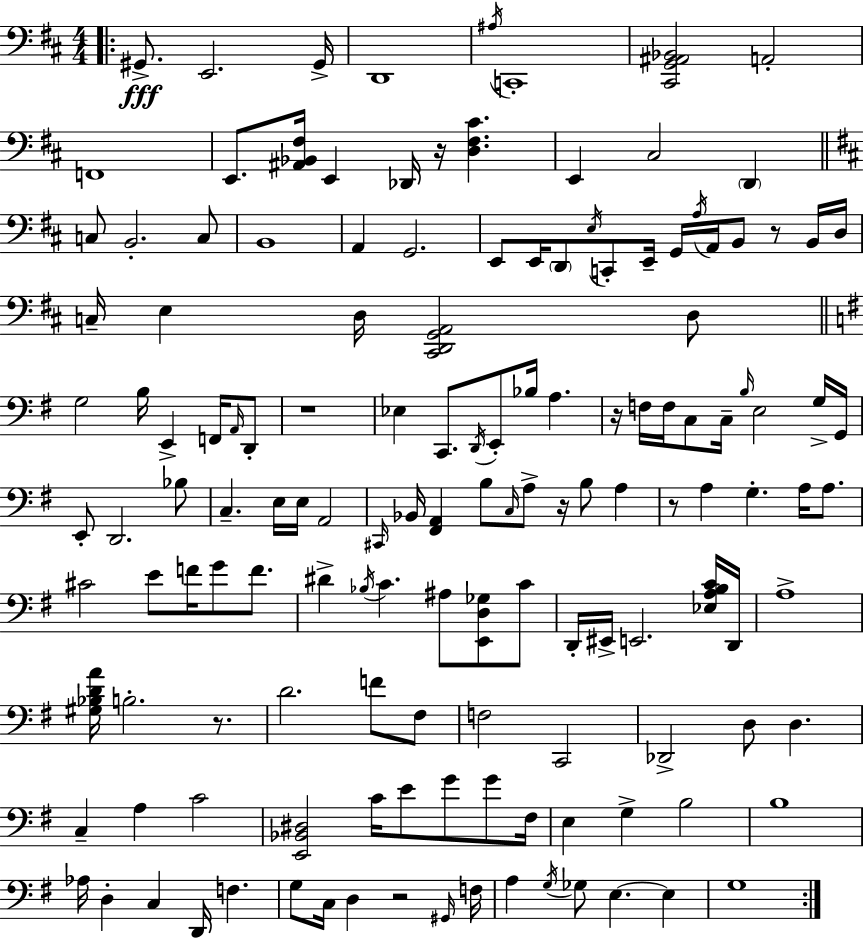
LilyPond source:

{
  \clef bass
  \numericTimeSignature
  \time 4/4
  \key d \major
  \repeat volta 2 { \bar ".|:" gis,8.->\fff e,2. gis,16-> | d,1 | \acciaccatura { ais16 } c,1-. | <cis, g, ais, bes,>2 a,2-. | \break f,1 | e,8. <ais, bes, fis>16 e,4 des,16 r16 <d fis cis'>4. | e,4 cis2 \parenthesize d,4 | \bar "||" \break \key d \major c8 b,2.-. c8 | b,1 | a,4 g,2. | e,8 e,16 \parenthesize d,8 \acciaccatura { e16 } c,8-. e,16-- g,16 \acciaccatura { a16 } a,16 b,8 r8 b,16 d16 | \break c16-- e4 d16 <cis, d, g, a,>2 d8 | \bar "||" \break \key g \major g2 b16 e,4-> f,16 \grace { a,16 } d,8-. | r1 | ees4 c,8. \acciaccatura { d,16 } e,8-. bes16 a4. | r16 f16 f16 c8 c16-- \grace { b16 } e2 g16-> g,16 | \break e,8-. d,2. bes8 | c4.-- e16 e16 a,2 | \grace { cis,16 } bes,16 <fis, a,>4 b8 \grace { c16 } a8-> r16 b8 a4 | r8 a4 g4.-. a16 a8. | \break cis'2 e'8 f'16 g'8 f'8. | dis'4-> \acciaccatura { bes16 } c'4. ais8 <e, d ges>8 c'8 | d,16-. eis,16-> e,2. <ees a b c'>16 d,16 | a1-> | \break <gis bes d' a'>16 b2.-. r8. | d'2. f'8 fis8 | f2 c,2 | des,2-> d8 d4. | \break c4-- a4 c'2 | <e, bes, dis>2 c'16 e'8 g'8 g'8 fis16 | e4 g4-> b2 | b1 | \break aes16 d4-. c4 d,16 f4. | g8 c16 d4 r2 \grace { gis,16 } f16 | a4 \acciaccatura { g16 } ges8 e4.~ e4 | g1 | \break }
}